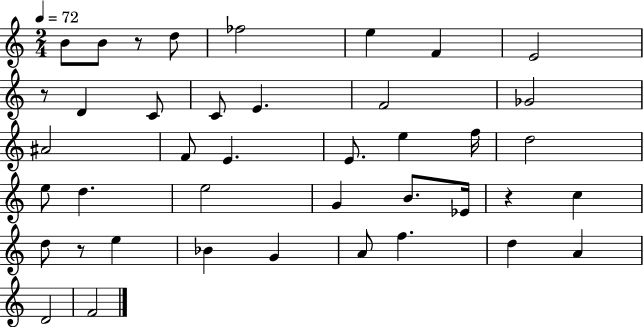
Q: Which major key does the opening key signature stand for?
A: C major